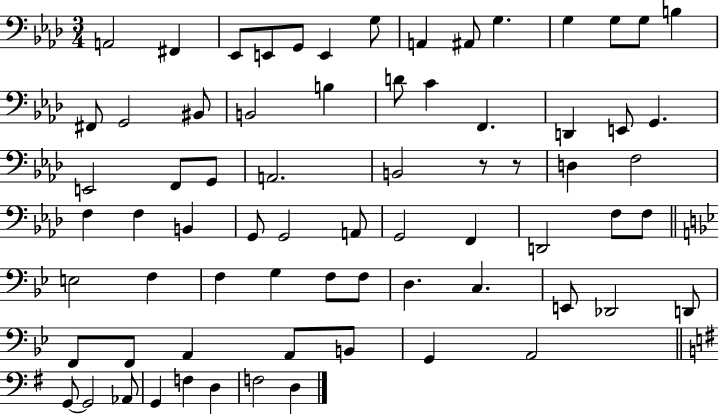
{
  \clef bass
  \numericTimeSignature
  \time 3/4
  \key aes \major
  a,2 fis,4 | ees,8 e,8 g,8 e,4 g8 | a,4 ais,8 g4. | g4 g8 g8 b4 | \break fis,8 g,2 bis,8 | b,2 b4 | d'8 c'4 f,4. | d,4 e,8 g,4. | \break e,2 f,8 g,8 | a,2. | b,2 r8 r8 | d4 f2 | \break f4 f4 b,4 | g,8 g,2 a,8 | g,2 f,4 | d,2 f8 f8 | \break \bar "||" \break \key bes \major e2 f4 | f4 g4 f8 f8 | d4. c4. | e,8 des,2 d,8 | \break f,8 f,8 a,4 a,8 b,8 | g,4 a,2 | \bar "||" \break \key g \major g,8~ g,2 aes,8 | g,4 f4 d4 | f2 d4 | \bar "|."
}